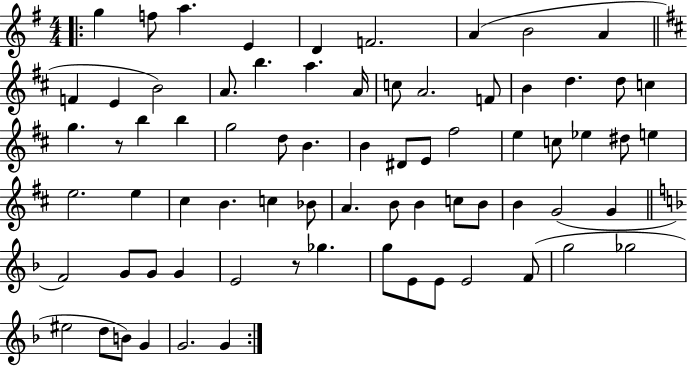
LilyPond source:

{
  \clef treble
  \numericTimeSignature
  \time 4/4
  \key g \major
  \repeat volta 2 { \bar ".|:" g''4 f''8 a''4. e'4 | d'4 f'2. | a'4( b'2 a'4 | \bar "||" \break \key b \minor f'4 e'4 b'2) | a'8. b''4. a''4. a'16 | c''8 a'2. f'8 | b'4 d''4. d''8 c''4 | \break g''4. r8 b''4 b''4 | g''2 d''8 b'4. | b'4 dis'8 e'8 fis''2 | e''4 c''8 ees''4 dis''8 e''4 | \break e''2. e''4 | cis''4 b'4. c''4 bes'8 | a'4. b'8 b'4 c''8 b'8 | b'4 g'2( g'4 | \break \bar "||" \break \key f \major f'2) g'8 g'8 g'4 | e'2 r8 ges''4. | g''8 e'8 e'8 e'2 f'8( | g''2 ges''2 | \break eis''2 d''8 b'8) g'4 | g'2. g'4 | }
}